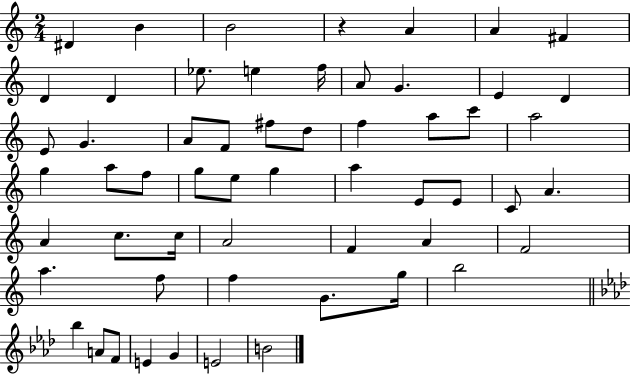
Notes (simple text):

D#4/q B4/q B4/h R/q A4/q A4/q F#4/q D4/q D4/q Eb5/e. E5/q F5/s A4/e G4/q. E4/q D4/q E4/e G4/q. A4/e F4/e F#5/e D5/e F5/q A5/e C6/e A5/h G5/q A5/e F5/e G5/e E5/e G5/q A5/q E4/e E4/e C4/e A4/q. A4/q C5/e. C5/s A4/h F4/q A4/q F4/h A5/q. F5/e F5/q G4/e. G5/s B5/h Bb5/q A4/e F4/e E4/q G4/q E4/h B4/h